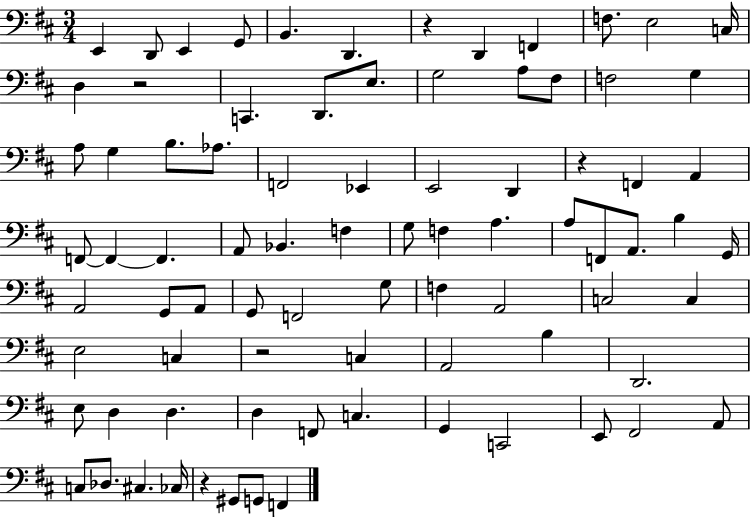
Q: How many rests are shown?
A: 5